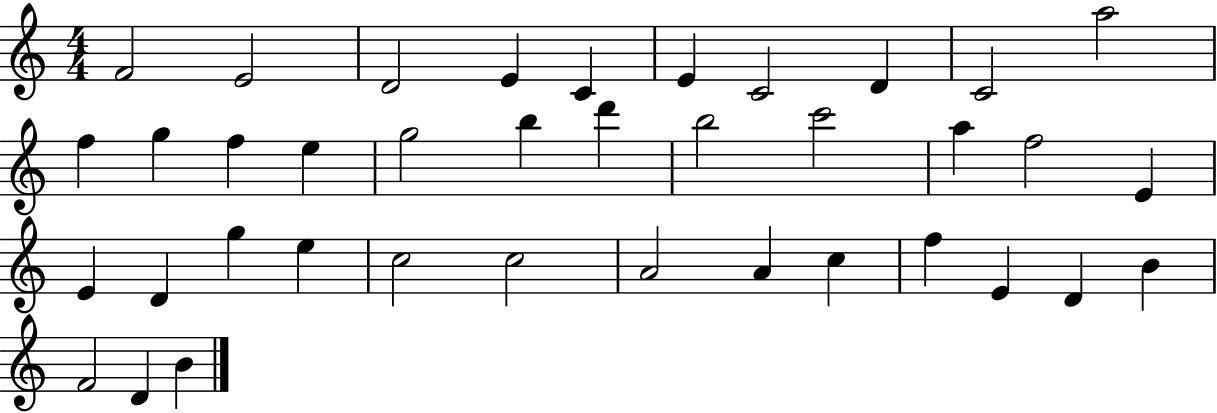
{
  \clef treble
  \numericTimeSignature
  \time 4/4
  \key c \major
  f'2 e'2 | d'2 e'4 c'4 | e'4 c'2 d'4 | c'2 a''2 | \break f''4 g''4 f''4 e''4 | g''2 b''4 d'''4 | b''2 c'''2 | a''4 f''2 e'4 | \break e'4 d'4 g''4 e''4 | c''2 c''2 | a'2 a'4 c''4 | f''4 e'4 d'4 b'4 | \break f'2 d'4 b'4 | \bar "|."
}